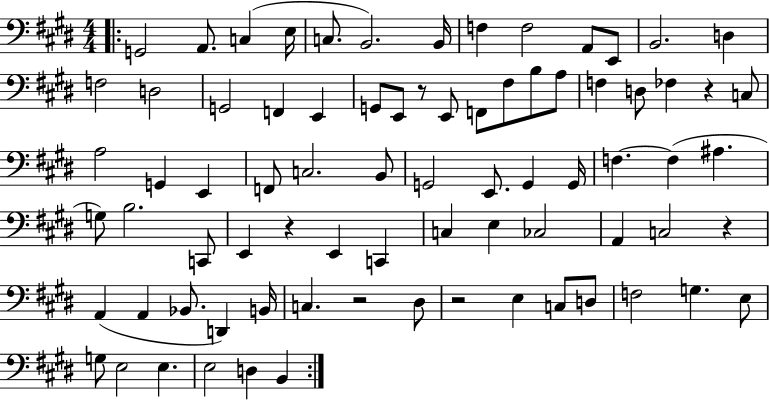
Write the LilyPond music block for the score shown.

{
  \clef bass
  \numericTimeSignature
  \time 4/4
  \key e \major
  \repeat volta 2 { \bar ".|:" g,2 a,8. c4( e16 | c8. b,2.) b,16 | f4 f2 a,8 e,8 | b,2. d4 | \break f2 d2 | g,2 f,4 e,4 | g,8 e,8 r8 e,8 f,8 fis8 b8 a8 | f4 d8 fes4 r4 c8 | \break a2 g,4 e,4 | f,8 c2. b,8 | g,2 e,8. g,4 g,16 | f4.~ f4( ais4. | \break g8) b2. c,8 | e,4 r4 e,4 c,4 | c4 e4 ces2 | a,4 c2 r4 | \break a,4( a,4 bes,8. d,4) b,16 | c4. r2 dis8 | r2 e4 c8 d8 | f2 g4. e8 | \break g8 e2 e4. | e2 d4 b,4 | }
}